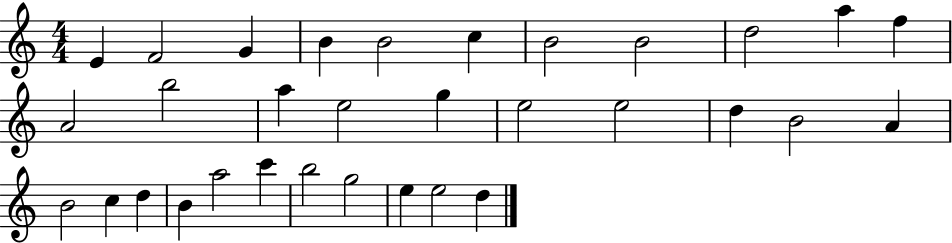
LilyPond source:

{
  \clef treble
  \numericTimeSignature
  \time 4/4
  \key c \major
  e'4 f'2 g'4 | b'4 b'2 c''4 | b'2 b'2 | d''2 a''4 f''4 | \break a'2 b''2 | a''4 e''2 g''4 | e''2 e''2 | d''4 b'2 a'4 | \break b'2 c''4 d''4 | b'4 a''2 c'''4 | b''2 g''2 | e''4 e''2 d''4 | \break \bar "|."
}